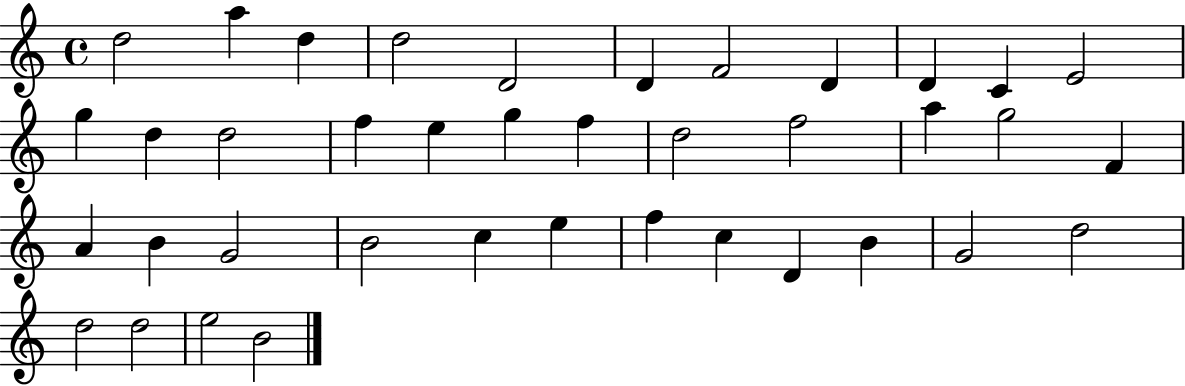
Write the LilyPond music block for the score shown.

{
  \clef treble
  \time 4/4
  \defaultTimeSignature
  \key c \major
  d''2 a''4 d''4 | d''2 d'2 | d'4 f'2 d'4 | d'4 c'4 e'2 | \break g''4 d''4 d''2 | f''4 e''4 g''4 f''4 | d''2 f''2 | a''4 g''2 f'4 | \break a'4 b'4 g'2 | b'2 c''4 e''4 | f''4 c''4 d'4 b'4 | g'2 d''2 | \break d''2 d''2 | e''2 b'2 | \bar "|."
}